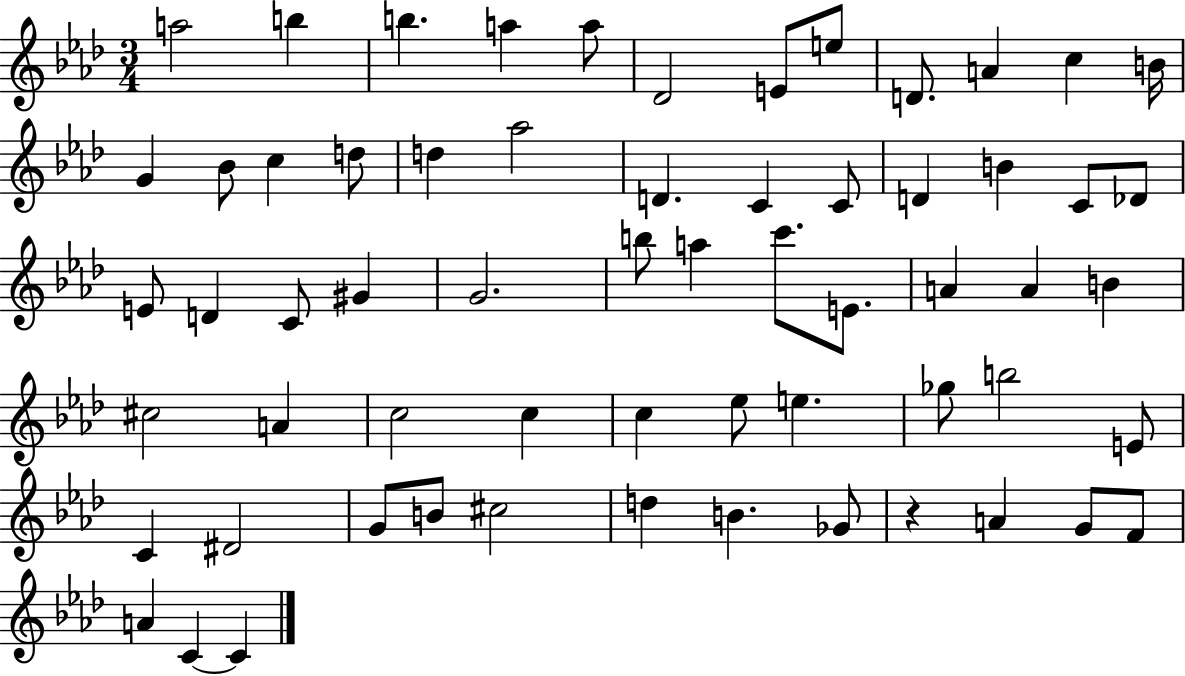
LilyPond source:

{
  \clef treble
  \numericTimeSignature
  \time 3/4
  \key aes \major
  a''2 b''4 | b''4. a''4 a''8 | des'2 e'8 e''8 | d'8. a'4 c''4 b'16 | \break g'4 bes'8 c''4 d''8 | d''4 aes''2 | d'4. c'4 c'8 | d'4 b'4 c'8 des'8 | \break e'8 d'4 c'8 gis'4 | g'2. | b''8 a''4 c'''8. e'8. | a'4 a'4 b'4 | \break cis''2 a'4 | c''2 c''4 | c''4 ees''8 e''4. | ges''8 b''2 e'8 | \break c'4 dis'2 | g'8 b'8 cis''2 | d''4 b'4. ges'8 | r4 a'4 g'8 f'8 | \break a'4 c'4~ c'4 | \bar "|."
}